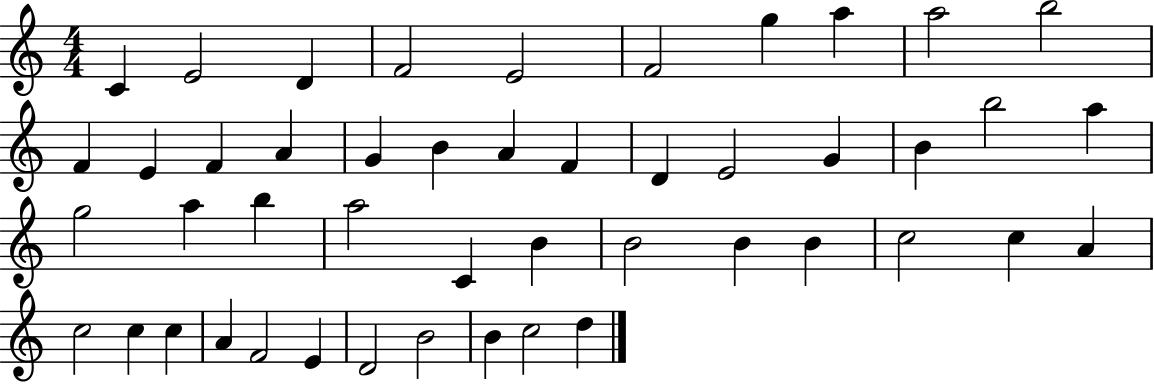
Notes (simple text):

C4/q E4/h D4/q F4/h E4/h F4/h G5/q A5/q A5/h B5/h F4/q E4/q F4/q A4/q G4/q B4/q A4/q F4/q D4/q E4/h G4/q B4/q B5/h A5/q G5/h A5/q B5/q A5/h C4/q B4/q B4/h B4/q B4/q C5/h C5/q A4/q C5/h C5/q C5/q A4/q F4/h E4/q D4/h B4/h B4/q C5/h D5/q